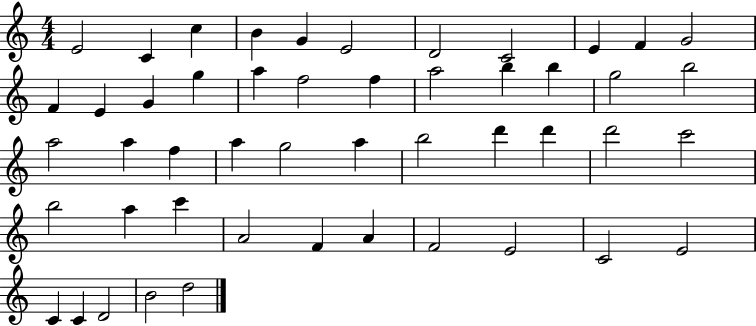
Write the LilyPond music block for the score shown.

{
  \clef treble
  \numericTimeSignature
  \time 4/4
  \key c \major
  e'2 c'4 c''4 | b'4 g'4 e'2 | d'2 c'2 | e'4 f'4 g'2 | \break f'4 e'4 g'4 g''4 | a''4 f''2 f''4 | a''2 b''4 b''4 | g''2 b''2 | \break a''2 a''4 f''4 | a''4 g''2 a''4 | b''2 d'''4 d'''4 | d'''2 c'''2 | \break b''2 a''4 c'''4 | a'2 f'4 a'4 | f'2 e'2 | c'2 e'2 | \break c'4 c'4 d'2 | b'2 d''2 | \bar "|."
}